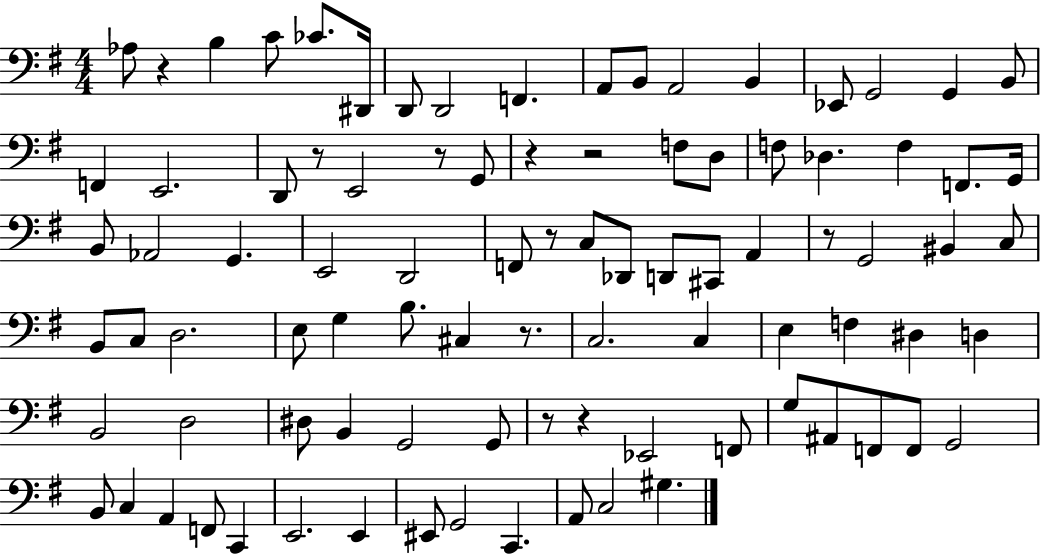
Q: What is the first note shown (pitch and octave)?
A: Ab3